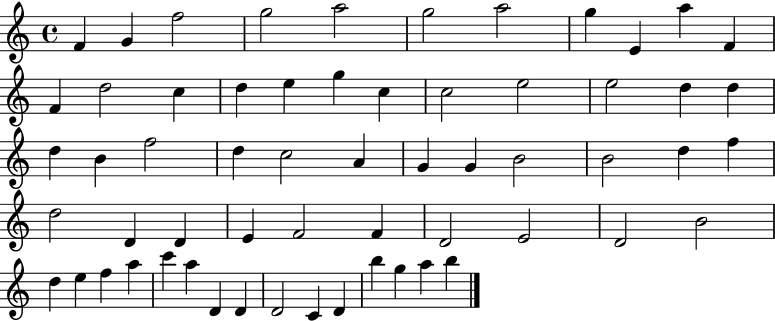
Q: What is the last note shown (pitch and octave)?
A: B5